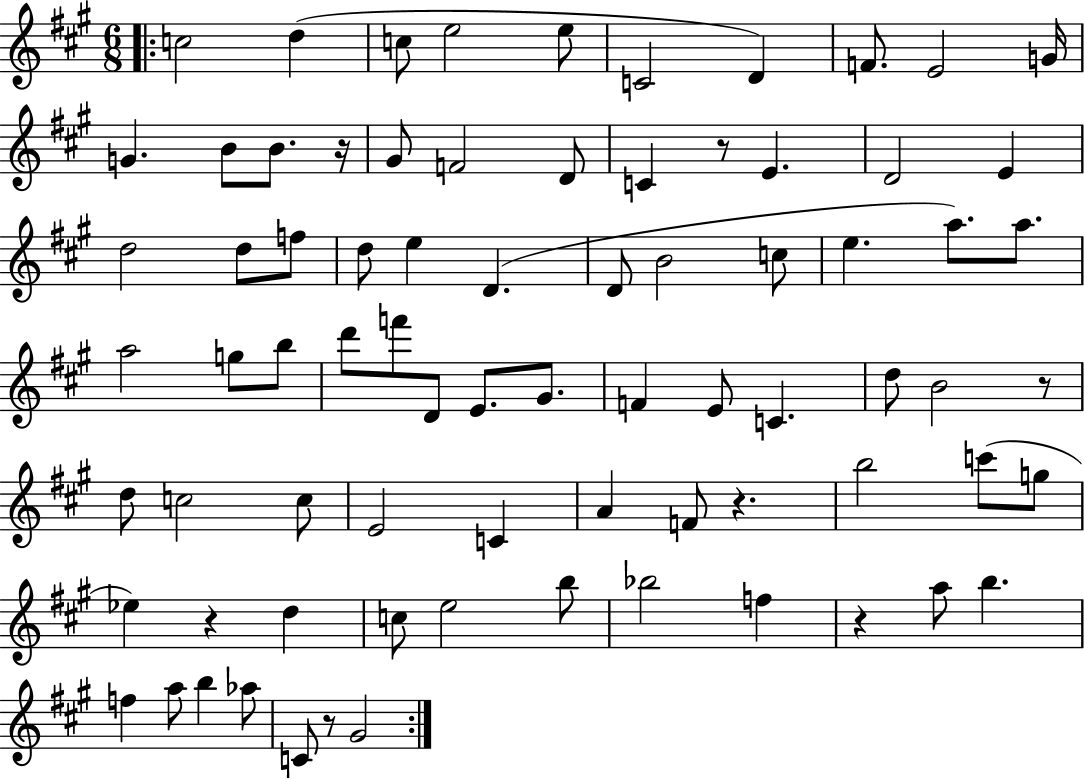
{
  \clef treble
  \numericTimeSignature
  \time 6/8
  \key a \major
  \repeat volta 2 { \bar ".|:" c''2 d''4( | c''8 e''2 e''8 | c'2 d'4) | f'8. e'2 g'16 | \break g'4. b'8 b'8. r16 | gis'8 f'2 d'8 | c'4 r8 e'4. | d'2 e'4 | \break d''2 d''8 f''8 | d''8 e''4 d'4.( | d'8 b'2 c''8 | e''4. a''8.) a''8. | \break a''2 g''8 b''8 | d'''8 f'''8 d'8 e'8. gis'8. | f'4 e'8 c'4. | d''8 b'2 r8 | \break d''8 c''2 c''8 | e'2 c'4 | a'4 f'8 r4. | b''2 c'''8( g''8 | \break ees''4) r4 d''4 | c''8 e''2 b''8 | bes''2 f''4 | r4 a''8 b''4. | \break f''4 a''8 b''4 aes''8 | c'8 r8 gis'2 | }
}